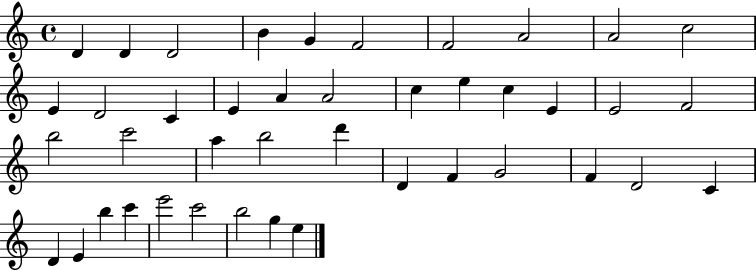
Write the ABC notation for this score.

X:1
T:
M:C
L:1/8
K:C
D2 D2 D4 | B2 G2 F4 | F4 A4 | A4 c4 |
E2 D4 C2 | E2 A2 A4 | c2 e2 c2 E2 | E4 F4 |
b4 c'4 | a2 b4 d'2 | D2 F2 G4 | F2 D4 C2 |
D2 E2 b2 c'2 | e'4 c'4 | b4 g2 e2 |]